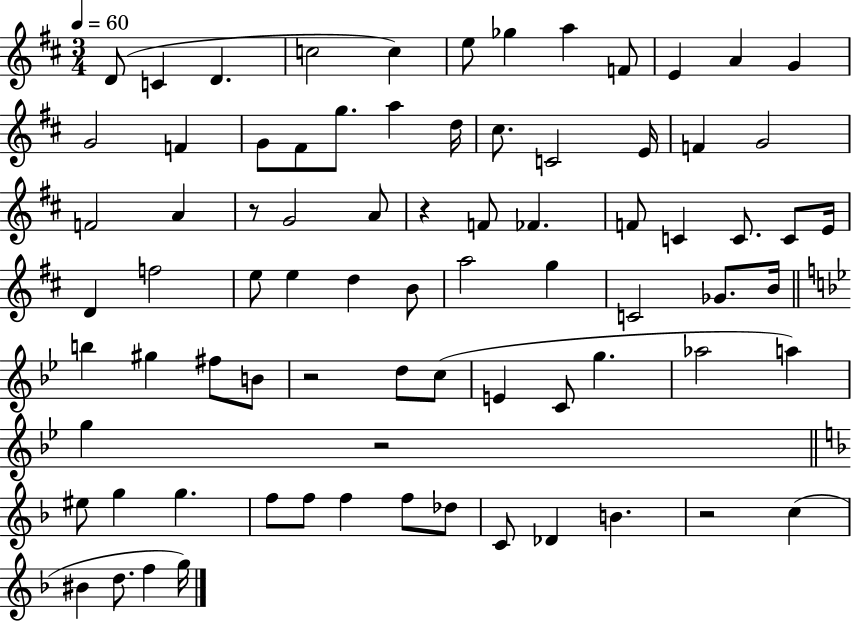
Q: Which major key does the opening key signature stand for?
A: D major